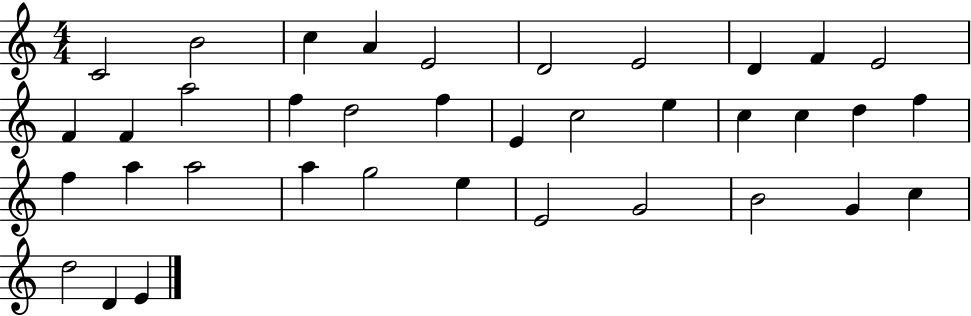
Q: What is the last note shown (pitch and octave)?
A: E4